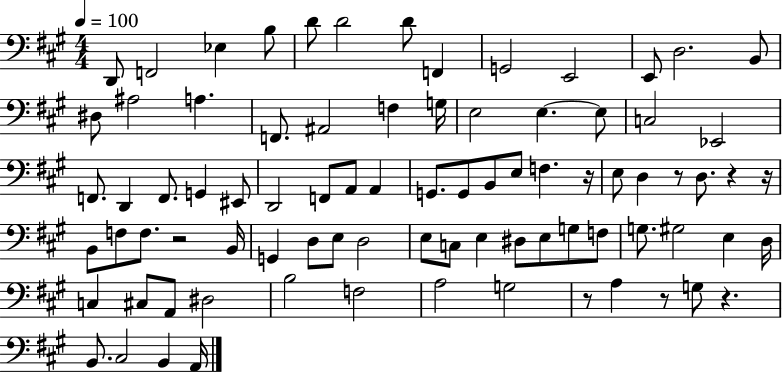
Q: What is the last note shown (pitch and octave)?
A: A2